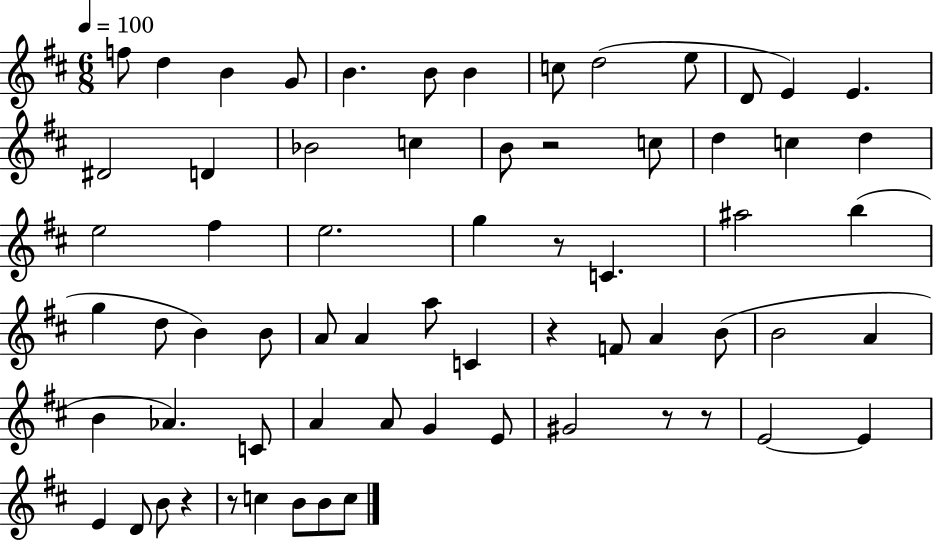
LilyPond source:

{
  \clef treble
  \numericTimeSignature
  \time 6/8
  \key d \major
  \tempo 4 = 100
  f''8 d''4 b'4 g'8 | b'4. b'8 b'4 | c''8 d''2( e''8 | d'8 e'4) e'4. | \break dis'2 d'4 | bes'2 c''4 | b'8 r2 c''8 | d''4 c''4 d''4 | \break e''2 fis''4 | e''2. | g''4 r8 c'4. | ais''2 b''4( | \break g''4 d''8 b'4) b'8 | a'8 a'4 a''8 c'4 | r4 f'8 a'4 b'8( | b'2 a'4 | \break b'4 aes'4.) c'8 | a'4 a'8 g'4 e'8 | gis'2 r8 r8 | e'2~ e'4 | \break e'4 d'8 b'8 r4 | r8 c''4 b'8 b'8 c''8 | \bar "|."
}